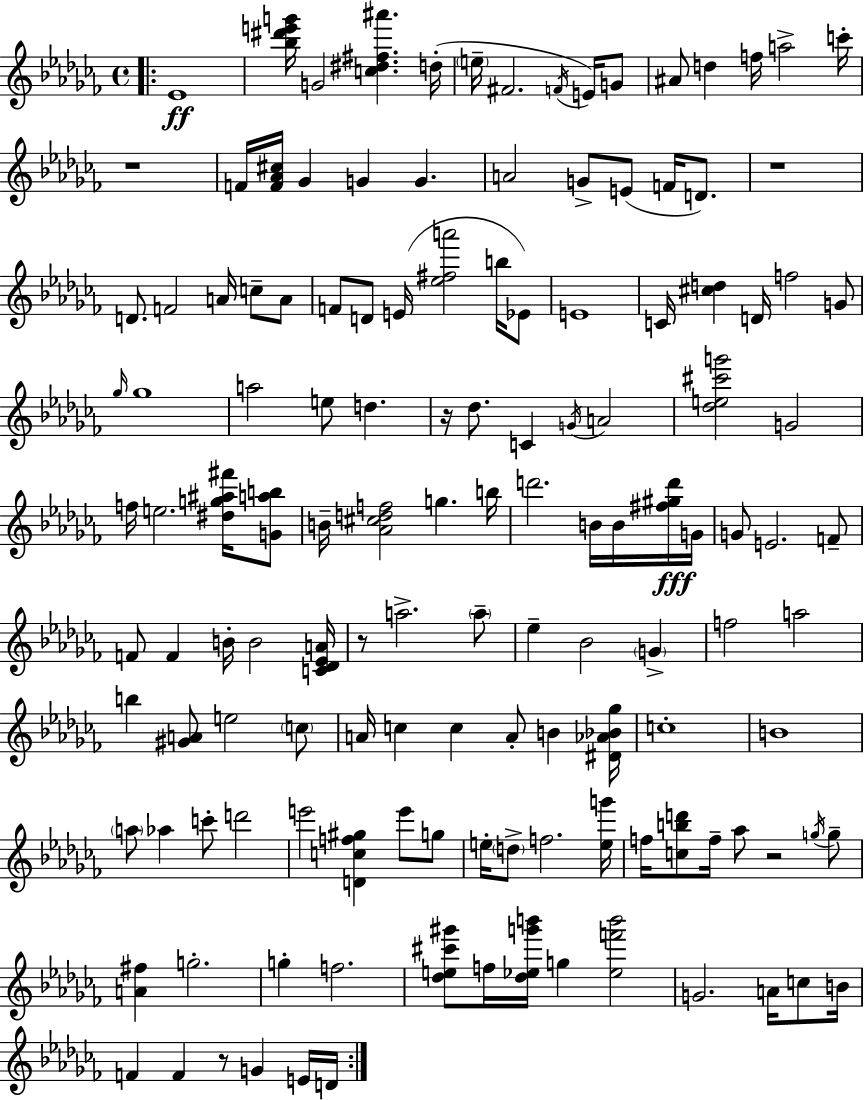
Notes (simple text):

Eb4/w [Bb5,D#6,E6,G6]/s G4/h [C5,D#5,F#5,A#6]/q. D5/s E5/s F#4/h. {F4/s} E4/s G4/e A#4/e D5/q F5/s A5/h C6/s R/w F4/s [F4,Ab4,C#5]/s Gb4/q G4/q G4/q. A4/h G4/e E4/e F4/s D4/e. R/w D4/e. F4/h A4/s C5/e A4/e F4/e D4/e E4/s [Eb5,F#5,A6]/h B5/s Eb4/e E4/w C4/s [C#5,D5]/q D4/s F5/h G4/e {Gb5/s} Gb5/w A5/h E5/e D5/q. R/s Db5/e. C4/q {G4/s} A4/h [Db5,E5,C#6,G6]/h G4/h F5/s E5/h. [D#5,G5,A#5,F#6]/s [G4,A5,B5]/e B4/s [Ab4,C#5,D5,F5]/h G5/q. B5/s D6/h. B4/s B4/s [F#5,G#5,D6]/s G4/s G4/e E4/h. F4/e F4/e F4/q B4/s B4/h [C4,Db4,Eb4,A4]/s R/e A5/h. A5/e Eb5/q Bb4/h G4/q F5/h A5/h B5/q [G#4,A4]/e E5/h C5/e A4/s C5/q C5/q A4/e B4/q [D#4,Ab4,Bb4,Gb5]/s C5/w B4/w A5/e Ab5/q C6/e D6/h E6/h [D4,C5,F5,G#5]/q E6/e G5/e E5/s D5/e F5/h. [E5,G6]/s F5/s [C5,B5,D6]/e F5/s Ab5/e R/h {G5/s} G5/e [A4,F#5]/q G5/h. G5/q F5/h. [Db5,E5,C#6,G#6]/e F5/s [Db5,Eb5,G6,B6]/s G5/q [Eb5,F6,B6]/h G4/h. A4/s C5/e B4/s F4/q F4/q R/e G4/q E4/s D4/s